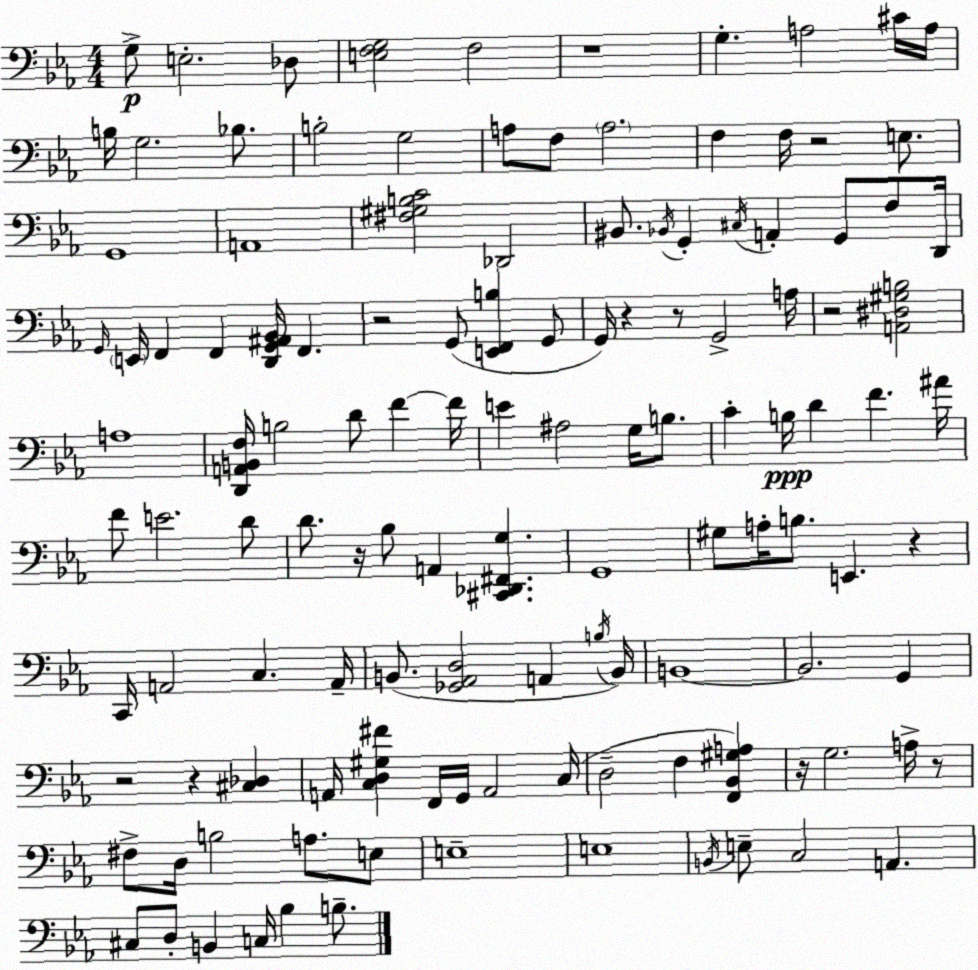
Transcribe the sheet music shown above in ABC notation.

X:1
T:
M:4/4
L:1/8
K:Cm clef=bass
!p!!accent!G, .=E,6 _D, | [=E,F,G,]4 F,4 | z8 | .G,3 =A,4 ^C/2 =A,/2 |
=B,/2 G,6 _B,3/2 | .=B,4 G,4 | =A, F, =A,6 | F,2 F,/2 z4 =E,3/2 |
G,,8 | =A,,8 | [^F,^G,=B,C]4 _D,,4 | ^B,,3/2 {/_B,,/2} .G,,2 {/^C,/2} .=A,,2 G,, F, D,,/2 |
{G,,/2} =E,,/2 F,,2 F,,2 [D,,G,,^A,,B,,]/2 F,,3 | z4 (G,, [=E,,F,,=B,]2 G,, | G,,/2) z2 z !accent!G,,4 =A,/2 | z4 [=A,,^D,^G,=B,]4 |
=A,8 | [D,,=A,,=B,,F,]/2 =B,4 D F2- F/2 | =E2 ^A,4 G,/2 =B,3/2 | .C2 !ppp!=B,/2 D2 F3 ^A/2 |
F =E6 D | D3/2 z/2 B, =A,,2 [^C,,_D,,^F,,G,]3 | G,,8 | ^G, .=A,/2 =B,3/2 =E,,3 z2 |
C,,/2 =A,,4 C,3 !tenuto!=A,,/2 | (=B,,3/2 [_G,,A,,D,]4 =A,,2 {/=B,/2} =B,,/2) | =B,,8- | =B,,6 G,,2 |
z4 z2 [^C,_D,]2 | =A,,/2 [C,D,^G,^F]2 =F,,/2 =G,,/2 =A,,4 (C,/2 | !tenuto!D,4 F,2 [F,,B,,^G,=A,]2) | z/2 G,6 !accent!=A,/2 z |
!accent!^F, D,/2 =B,4 =A,3/2 =E, | !tenuto!=E,8 | =E,8 | {/=B,,/2} !tenuto!=E, C,4 =A,,3 |
^C, .D, =B,,2 =C,/2 _B,2 !tenuto!=B,3/2 |]